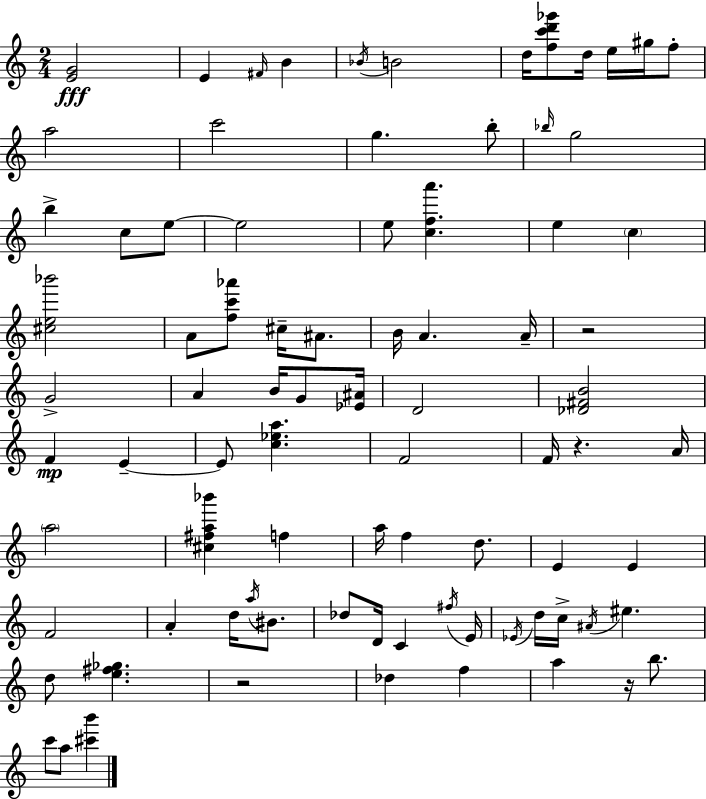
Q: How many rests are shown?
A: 4